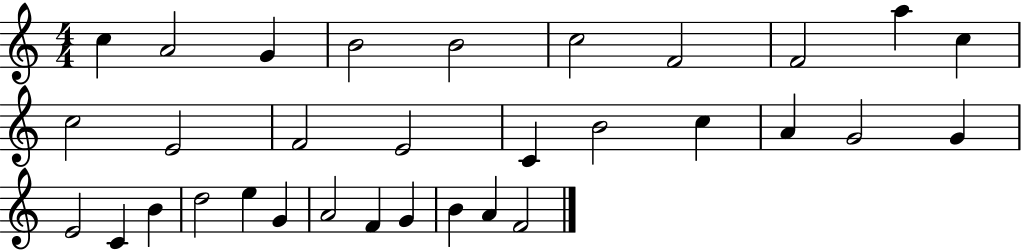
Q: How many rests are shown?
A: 0